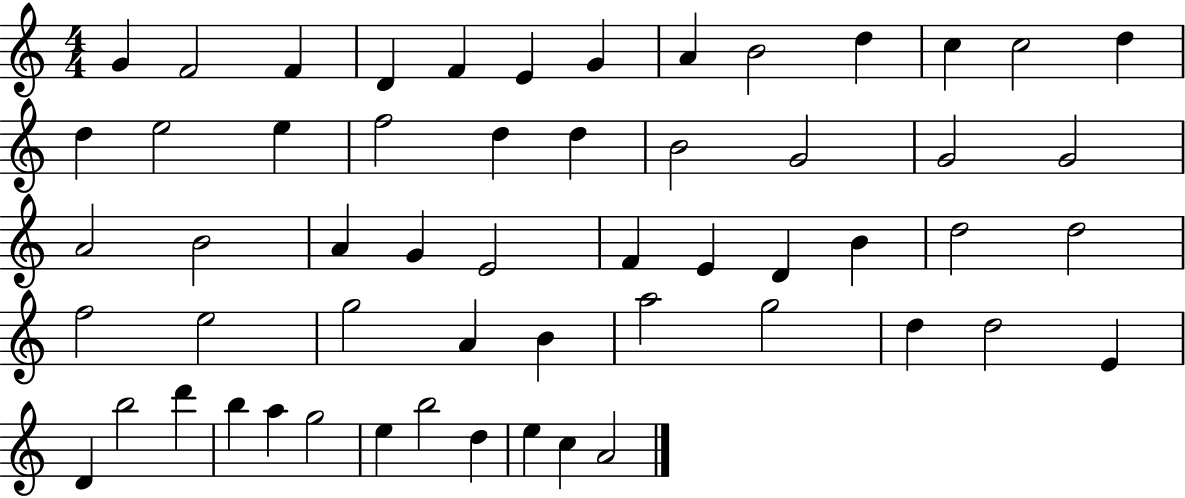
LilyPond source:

{
  \clef treble
  \numericTimeSignature
  \time 4/4
  \key c \major
  g'4 f'2 f'4 | d'4 f'4 e'4 g'4 | a'4 b'2 d''4 | c''4 c''2 d''4 | \break d''4 e''2 e''4 | f''2 d''4 d''4 | b'2 g'2 | g'2 g'2 | \break a'2 b'2 | a'4 g'4 e'2 | f'4 e'4 d'4 b'4 | d''2 d''2 | \break f''2 e''2 | g''2 a'4 b'4 | a''2 g''2 | d''4 d''2 e'4 | \break d'4 b''2 d'''4 | b''4 a''4 g''2 | e''4 b''2 d''4 | e''4 c''4 a'2 | \break \bar "|."
}